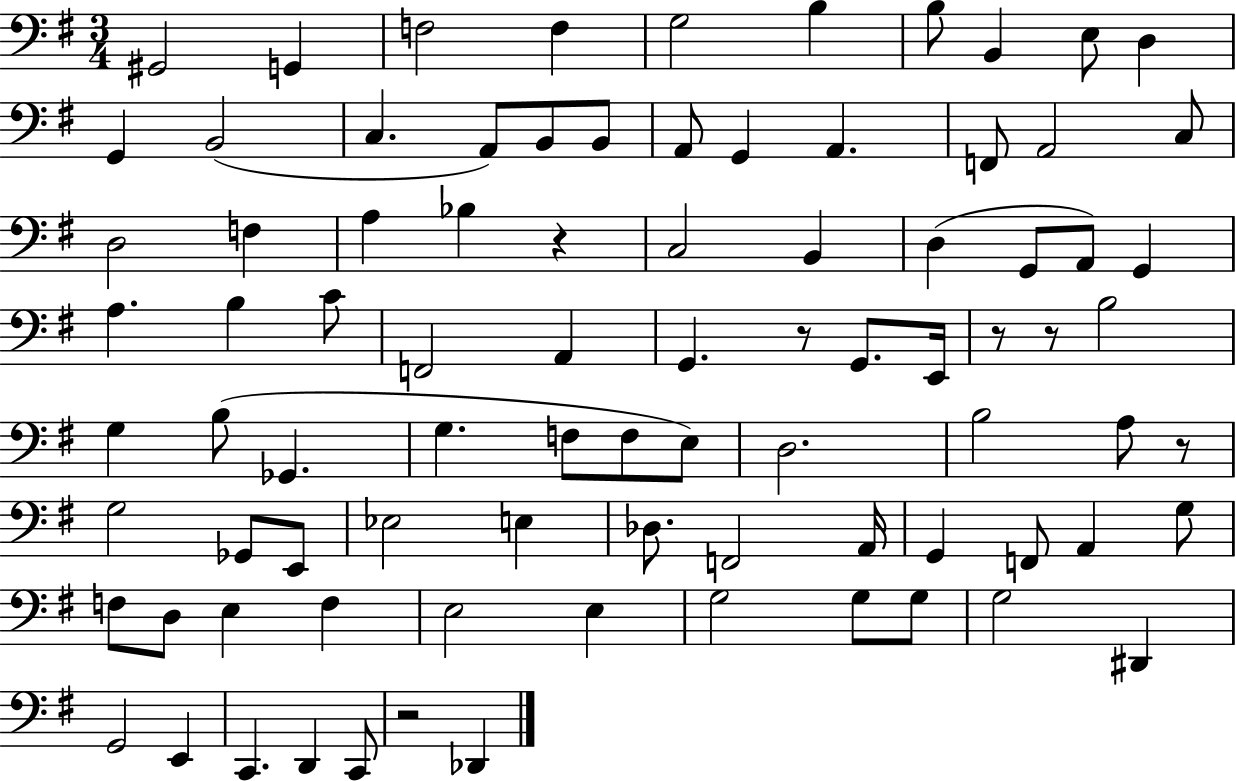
X:1
T:
M:3/4
L:1/8
K:G clef=bass
^G,,4 =G,,2 | =F,4 =F,2 | G,4 B,2 | B, B,,2 E, D,2 |
G,,2 (B,,4 | C,3 A,,) B,, B,, | A,, G,,2 A,,3 | =F,, A,,4 C, |
D,4 =F,2 | A,2 _B,2 z2 | C,4 B,,2 | (D,2 G,, A,,) G,,2 |
A,3 B,2 C | =F,,4 A,,2 | G,,3 z G,,3/2 E,,/2 | z z B,4 |
G,2 (B, _G,,3 | G,3 =F, =F, E,) | D,6 | B,4 A, z |
G,4 _G,, E,, | _E,4 =E,2 | _D,3/2 =F,,4 A,,/2 | G,,2 =F,, A,,2 G, |
=F, D, E,2 =F,2 | E,4 E,2 | G,4 G, G, | G,4 ^D,,2 |
G,,4 E,,2 | C,,3 D,,2 C,, | z4 _D,,2 |]